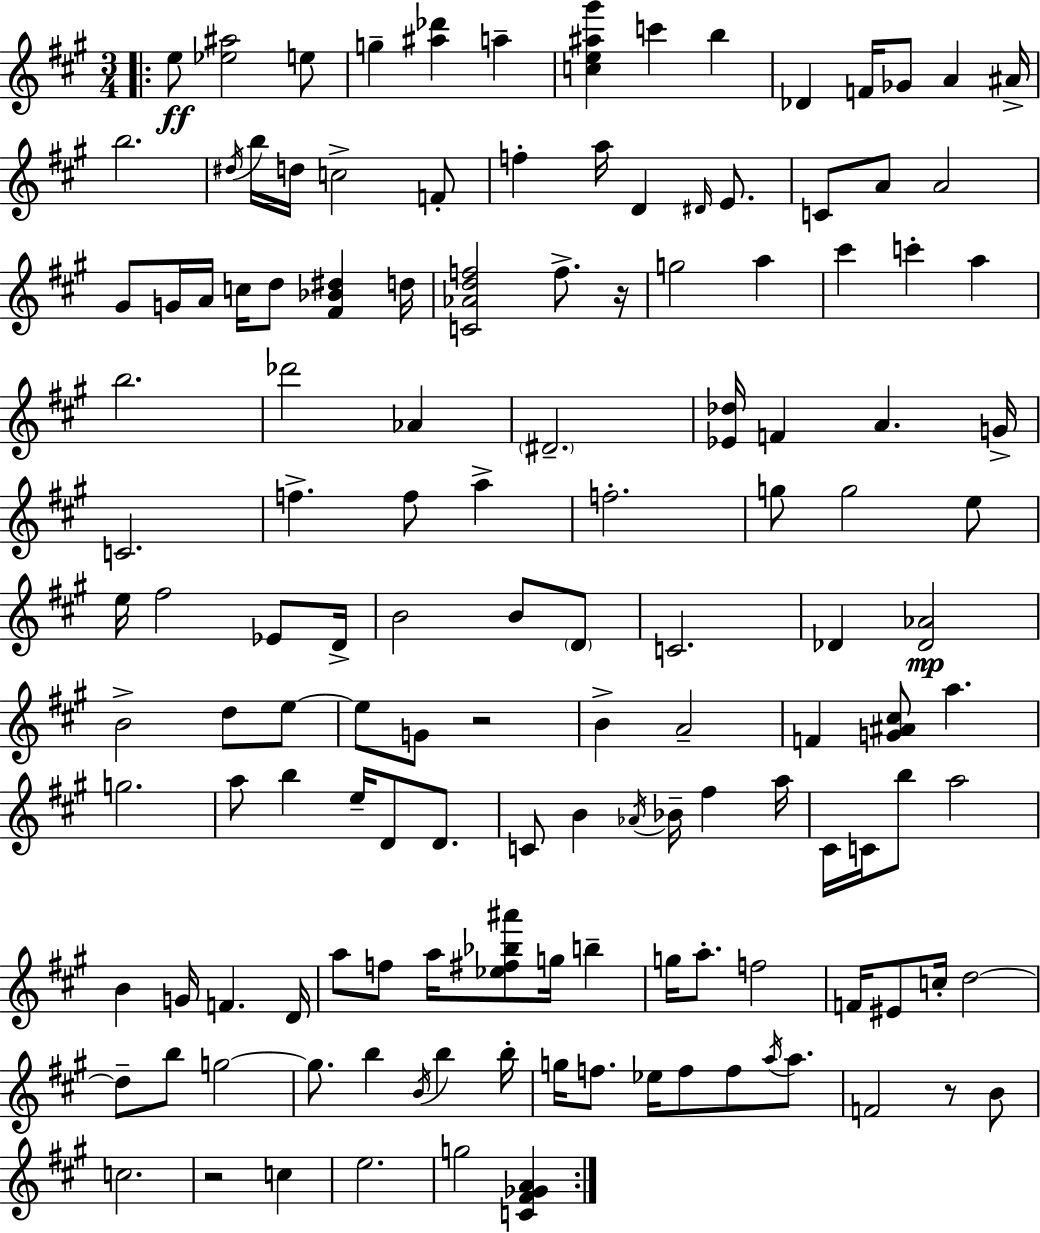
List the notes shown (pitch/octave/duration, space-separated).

E5/e [Eb5,A#5]/h E5/e G5/q [A#5,Db6]/q A5/q [C5,E5,A#5,G#6]/q C6/q B5/q Db4/q F4/s Gb4/e A4/q A#4/s B5/h. {D#5/s} B5/s D5/s C5/h F4/e F5/q A5/s D4/q {D#4/s} E4/e. C4/e A4/e A4/h G#4/e G4/s A4/s C5/s D5/e [F#4,Bb4,D#5]/q D5/s [C4,Ab4,D5,F5]/h F5/e. R/s G5/h A5/q C#6/q C6/q A5/q B5/h. Db6/h Ab4/q D#4/h. [Eb4,Db5]/s F4/q A4/q. G4/s C4/h. F5/q. F5/e A5/q F5/h. G5/e G5/h E5/e E5/s F#5/h Eb4/e D4/s B4/h B4/e D4/e C4/h. Db4/q [Db4,Ab4]/h B4/h D5/e E5/e E5/e G4/e R/h B4/q A4/h F4/q [G4,A#4,C#5]/e A5/q. G5/h. A5/e B5/q E5/s D4/e D4/e. C4/e B4/q {Ab4/s} Bb4/s F#5/q A5/s C#4/s C4/s B5/e A5/h B4/q G4/s F4/q. D4/s A5/e F5/e A5/s [Eb5,F#5,Bb5,A#6]/e G5/s B5/q G5/s A5/e. F5/h F4/s E#4/e C5/s D5/h D5/e B5/e G5/h G5/e. B5/q {B4/s} B5/q B5/s G5/s F5/e. Eb5/s F5/e F5/e {A5/s} A5/e. F4/h R/e B4/e C5/h. R/h C5/q E5/h. G5/h [C4,F#4,Gb4,A4]/q